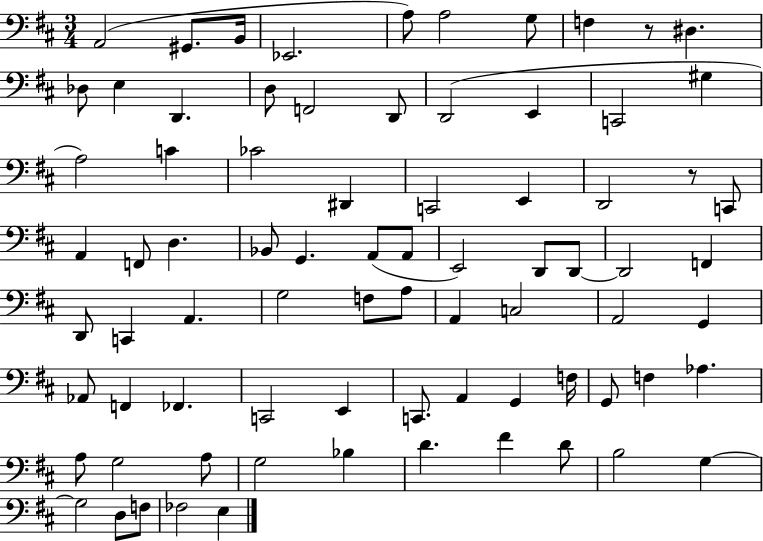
X:1
T:
M:3/4
L:1/8
K:D clef=bass
(A,,4 ^G,,3/2 B,,/2 | _E,,6 | A,) A,4 G, | =F,2 z ^D,3 |
_D, E,2 =D,,3 | D, =F,,4 D,, | (D,,4 E,,2 | =C,,4 ^G,2 |
A,4) =C2 | _C4 ^D,,2 | =C,,4 E,,2 | D,,4 z =C,, |
A,,2 =F,, D,3 | _B,, G,,3 (A,, A,, | E,,4) D,, D,,- | D,,4 =F,,2 |
D,, =C,,2 A,,3 | G,4 =F, A, | A,,2 =C,4 | A,,4 G,,2 |
_A,, =F,,2 _F,,3 | =C,,4 E,,2 | =C,,3/2 A,,2 G,,2 =F,/2 | G,, =F,2 _A,3 |
A, G,4 A, | G,4 _B,2 | D3 F2 D | B,4 G,2- |
G,4 D, =F, | _F,4 E,2 |]